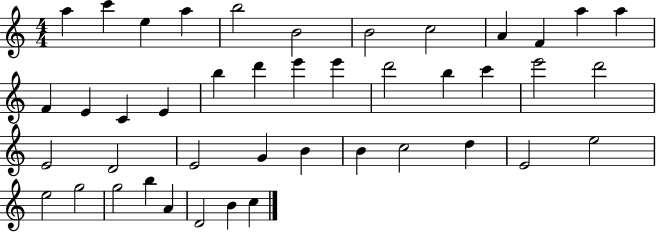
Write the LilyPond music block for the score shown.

{
  \clef treble
  \numericTimeSignature
  \time 4/4
  \key c \major
  a''4 c'''4 e''4 a''4 | b''2 b'2 | b'2 c''2 | a'4 f'4 a''4 a''4 | \break f'4 e'4 c'4 e'4 | b''4 d'''4 e'''4 e'''4 | d'''2 b''4 c'''4 | e'''2 d'''2 | \break e'2 d'2 | e'2 g'4 b'4 | b'4 c''2 d''4 | e'2 e''2 | \break e''2 g''2 | g''2 b''4 a'4 | d'2 b'4 c''4 | \bar "|."
}